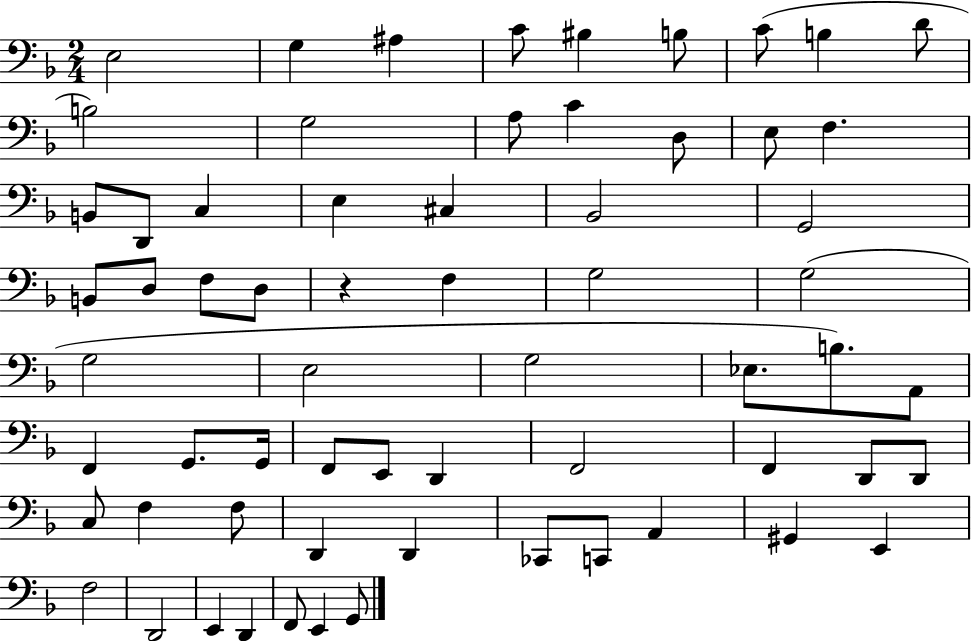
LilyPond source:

{
  \clef bass
  \numericTimeSignature
  \time 2/4
  \key f \major
  e2 | g4 ais4 | c'8 bis4 b8 | c'8( b4 d'8 | \break b2) | g2 | a8 c'4 d8 | e8 f4. | \break b,8 d,8 c4 | e4 cis4 | bes,2 | g,2 | \break b,8 d8 f8 d8 | r4 f4 | g2 | g2( | \break g2 | e2 | g2 | ees8. b8.) a,8 | \break f,4 g,8. g,16 | f,8 e,8 d,4 | f,2 | f,4 d,8 d,8 | \break c8 f4 f8 | d,4 d,4 | ces,8 c,8 a,4 | gis,4 e,4 | \break f2 | d,2 | e,4 d,4 | f,8 e,4 g,8 | \break \bar "|."
}